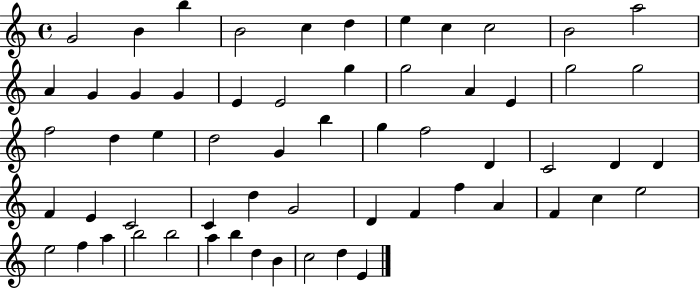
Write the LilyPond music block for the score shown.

{
  \clef treble
  \time 4/4
  \defaultTimeSignature
  \key c \major
  g'2 b'4 b''4 | b'2 c''4 d''4 | e''4 c''4 c''2 | b'2 a''2 | \break a'4 g'4 g'4 g'4 | e'4 e'2 g''4 | g''2 a'4 e'4 | g''2 g''2 | \break f''2 d''4 e''4 | d''2 g'4 b''4 | g''4 f''2 d'4 | c'2 d'4 d'4 | \break f'4 e'4 c'2 | c'4 d''4 g'2 | d'4 f'4 f''4 a'4 | f'4 c''4 e''2 | \break e''2 f''4 a''4 | b''2 b''2 | a''4 b''4 d''4 b'4 | c''2 d''4 e'4 | \break \bar "|."
}